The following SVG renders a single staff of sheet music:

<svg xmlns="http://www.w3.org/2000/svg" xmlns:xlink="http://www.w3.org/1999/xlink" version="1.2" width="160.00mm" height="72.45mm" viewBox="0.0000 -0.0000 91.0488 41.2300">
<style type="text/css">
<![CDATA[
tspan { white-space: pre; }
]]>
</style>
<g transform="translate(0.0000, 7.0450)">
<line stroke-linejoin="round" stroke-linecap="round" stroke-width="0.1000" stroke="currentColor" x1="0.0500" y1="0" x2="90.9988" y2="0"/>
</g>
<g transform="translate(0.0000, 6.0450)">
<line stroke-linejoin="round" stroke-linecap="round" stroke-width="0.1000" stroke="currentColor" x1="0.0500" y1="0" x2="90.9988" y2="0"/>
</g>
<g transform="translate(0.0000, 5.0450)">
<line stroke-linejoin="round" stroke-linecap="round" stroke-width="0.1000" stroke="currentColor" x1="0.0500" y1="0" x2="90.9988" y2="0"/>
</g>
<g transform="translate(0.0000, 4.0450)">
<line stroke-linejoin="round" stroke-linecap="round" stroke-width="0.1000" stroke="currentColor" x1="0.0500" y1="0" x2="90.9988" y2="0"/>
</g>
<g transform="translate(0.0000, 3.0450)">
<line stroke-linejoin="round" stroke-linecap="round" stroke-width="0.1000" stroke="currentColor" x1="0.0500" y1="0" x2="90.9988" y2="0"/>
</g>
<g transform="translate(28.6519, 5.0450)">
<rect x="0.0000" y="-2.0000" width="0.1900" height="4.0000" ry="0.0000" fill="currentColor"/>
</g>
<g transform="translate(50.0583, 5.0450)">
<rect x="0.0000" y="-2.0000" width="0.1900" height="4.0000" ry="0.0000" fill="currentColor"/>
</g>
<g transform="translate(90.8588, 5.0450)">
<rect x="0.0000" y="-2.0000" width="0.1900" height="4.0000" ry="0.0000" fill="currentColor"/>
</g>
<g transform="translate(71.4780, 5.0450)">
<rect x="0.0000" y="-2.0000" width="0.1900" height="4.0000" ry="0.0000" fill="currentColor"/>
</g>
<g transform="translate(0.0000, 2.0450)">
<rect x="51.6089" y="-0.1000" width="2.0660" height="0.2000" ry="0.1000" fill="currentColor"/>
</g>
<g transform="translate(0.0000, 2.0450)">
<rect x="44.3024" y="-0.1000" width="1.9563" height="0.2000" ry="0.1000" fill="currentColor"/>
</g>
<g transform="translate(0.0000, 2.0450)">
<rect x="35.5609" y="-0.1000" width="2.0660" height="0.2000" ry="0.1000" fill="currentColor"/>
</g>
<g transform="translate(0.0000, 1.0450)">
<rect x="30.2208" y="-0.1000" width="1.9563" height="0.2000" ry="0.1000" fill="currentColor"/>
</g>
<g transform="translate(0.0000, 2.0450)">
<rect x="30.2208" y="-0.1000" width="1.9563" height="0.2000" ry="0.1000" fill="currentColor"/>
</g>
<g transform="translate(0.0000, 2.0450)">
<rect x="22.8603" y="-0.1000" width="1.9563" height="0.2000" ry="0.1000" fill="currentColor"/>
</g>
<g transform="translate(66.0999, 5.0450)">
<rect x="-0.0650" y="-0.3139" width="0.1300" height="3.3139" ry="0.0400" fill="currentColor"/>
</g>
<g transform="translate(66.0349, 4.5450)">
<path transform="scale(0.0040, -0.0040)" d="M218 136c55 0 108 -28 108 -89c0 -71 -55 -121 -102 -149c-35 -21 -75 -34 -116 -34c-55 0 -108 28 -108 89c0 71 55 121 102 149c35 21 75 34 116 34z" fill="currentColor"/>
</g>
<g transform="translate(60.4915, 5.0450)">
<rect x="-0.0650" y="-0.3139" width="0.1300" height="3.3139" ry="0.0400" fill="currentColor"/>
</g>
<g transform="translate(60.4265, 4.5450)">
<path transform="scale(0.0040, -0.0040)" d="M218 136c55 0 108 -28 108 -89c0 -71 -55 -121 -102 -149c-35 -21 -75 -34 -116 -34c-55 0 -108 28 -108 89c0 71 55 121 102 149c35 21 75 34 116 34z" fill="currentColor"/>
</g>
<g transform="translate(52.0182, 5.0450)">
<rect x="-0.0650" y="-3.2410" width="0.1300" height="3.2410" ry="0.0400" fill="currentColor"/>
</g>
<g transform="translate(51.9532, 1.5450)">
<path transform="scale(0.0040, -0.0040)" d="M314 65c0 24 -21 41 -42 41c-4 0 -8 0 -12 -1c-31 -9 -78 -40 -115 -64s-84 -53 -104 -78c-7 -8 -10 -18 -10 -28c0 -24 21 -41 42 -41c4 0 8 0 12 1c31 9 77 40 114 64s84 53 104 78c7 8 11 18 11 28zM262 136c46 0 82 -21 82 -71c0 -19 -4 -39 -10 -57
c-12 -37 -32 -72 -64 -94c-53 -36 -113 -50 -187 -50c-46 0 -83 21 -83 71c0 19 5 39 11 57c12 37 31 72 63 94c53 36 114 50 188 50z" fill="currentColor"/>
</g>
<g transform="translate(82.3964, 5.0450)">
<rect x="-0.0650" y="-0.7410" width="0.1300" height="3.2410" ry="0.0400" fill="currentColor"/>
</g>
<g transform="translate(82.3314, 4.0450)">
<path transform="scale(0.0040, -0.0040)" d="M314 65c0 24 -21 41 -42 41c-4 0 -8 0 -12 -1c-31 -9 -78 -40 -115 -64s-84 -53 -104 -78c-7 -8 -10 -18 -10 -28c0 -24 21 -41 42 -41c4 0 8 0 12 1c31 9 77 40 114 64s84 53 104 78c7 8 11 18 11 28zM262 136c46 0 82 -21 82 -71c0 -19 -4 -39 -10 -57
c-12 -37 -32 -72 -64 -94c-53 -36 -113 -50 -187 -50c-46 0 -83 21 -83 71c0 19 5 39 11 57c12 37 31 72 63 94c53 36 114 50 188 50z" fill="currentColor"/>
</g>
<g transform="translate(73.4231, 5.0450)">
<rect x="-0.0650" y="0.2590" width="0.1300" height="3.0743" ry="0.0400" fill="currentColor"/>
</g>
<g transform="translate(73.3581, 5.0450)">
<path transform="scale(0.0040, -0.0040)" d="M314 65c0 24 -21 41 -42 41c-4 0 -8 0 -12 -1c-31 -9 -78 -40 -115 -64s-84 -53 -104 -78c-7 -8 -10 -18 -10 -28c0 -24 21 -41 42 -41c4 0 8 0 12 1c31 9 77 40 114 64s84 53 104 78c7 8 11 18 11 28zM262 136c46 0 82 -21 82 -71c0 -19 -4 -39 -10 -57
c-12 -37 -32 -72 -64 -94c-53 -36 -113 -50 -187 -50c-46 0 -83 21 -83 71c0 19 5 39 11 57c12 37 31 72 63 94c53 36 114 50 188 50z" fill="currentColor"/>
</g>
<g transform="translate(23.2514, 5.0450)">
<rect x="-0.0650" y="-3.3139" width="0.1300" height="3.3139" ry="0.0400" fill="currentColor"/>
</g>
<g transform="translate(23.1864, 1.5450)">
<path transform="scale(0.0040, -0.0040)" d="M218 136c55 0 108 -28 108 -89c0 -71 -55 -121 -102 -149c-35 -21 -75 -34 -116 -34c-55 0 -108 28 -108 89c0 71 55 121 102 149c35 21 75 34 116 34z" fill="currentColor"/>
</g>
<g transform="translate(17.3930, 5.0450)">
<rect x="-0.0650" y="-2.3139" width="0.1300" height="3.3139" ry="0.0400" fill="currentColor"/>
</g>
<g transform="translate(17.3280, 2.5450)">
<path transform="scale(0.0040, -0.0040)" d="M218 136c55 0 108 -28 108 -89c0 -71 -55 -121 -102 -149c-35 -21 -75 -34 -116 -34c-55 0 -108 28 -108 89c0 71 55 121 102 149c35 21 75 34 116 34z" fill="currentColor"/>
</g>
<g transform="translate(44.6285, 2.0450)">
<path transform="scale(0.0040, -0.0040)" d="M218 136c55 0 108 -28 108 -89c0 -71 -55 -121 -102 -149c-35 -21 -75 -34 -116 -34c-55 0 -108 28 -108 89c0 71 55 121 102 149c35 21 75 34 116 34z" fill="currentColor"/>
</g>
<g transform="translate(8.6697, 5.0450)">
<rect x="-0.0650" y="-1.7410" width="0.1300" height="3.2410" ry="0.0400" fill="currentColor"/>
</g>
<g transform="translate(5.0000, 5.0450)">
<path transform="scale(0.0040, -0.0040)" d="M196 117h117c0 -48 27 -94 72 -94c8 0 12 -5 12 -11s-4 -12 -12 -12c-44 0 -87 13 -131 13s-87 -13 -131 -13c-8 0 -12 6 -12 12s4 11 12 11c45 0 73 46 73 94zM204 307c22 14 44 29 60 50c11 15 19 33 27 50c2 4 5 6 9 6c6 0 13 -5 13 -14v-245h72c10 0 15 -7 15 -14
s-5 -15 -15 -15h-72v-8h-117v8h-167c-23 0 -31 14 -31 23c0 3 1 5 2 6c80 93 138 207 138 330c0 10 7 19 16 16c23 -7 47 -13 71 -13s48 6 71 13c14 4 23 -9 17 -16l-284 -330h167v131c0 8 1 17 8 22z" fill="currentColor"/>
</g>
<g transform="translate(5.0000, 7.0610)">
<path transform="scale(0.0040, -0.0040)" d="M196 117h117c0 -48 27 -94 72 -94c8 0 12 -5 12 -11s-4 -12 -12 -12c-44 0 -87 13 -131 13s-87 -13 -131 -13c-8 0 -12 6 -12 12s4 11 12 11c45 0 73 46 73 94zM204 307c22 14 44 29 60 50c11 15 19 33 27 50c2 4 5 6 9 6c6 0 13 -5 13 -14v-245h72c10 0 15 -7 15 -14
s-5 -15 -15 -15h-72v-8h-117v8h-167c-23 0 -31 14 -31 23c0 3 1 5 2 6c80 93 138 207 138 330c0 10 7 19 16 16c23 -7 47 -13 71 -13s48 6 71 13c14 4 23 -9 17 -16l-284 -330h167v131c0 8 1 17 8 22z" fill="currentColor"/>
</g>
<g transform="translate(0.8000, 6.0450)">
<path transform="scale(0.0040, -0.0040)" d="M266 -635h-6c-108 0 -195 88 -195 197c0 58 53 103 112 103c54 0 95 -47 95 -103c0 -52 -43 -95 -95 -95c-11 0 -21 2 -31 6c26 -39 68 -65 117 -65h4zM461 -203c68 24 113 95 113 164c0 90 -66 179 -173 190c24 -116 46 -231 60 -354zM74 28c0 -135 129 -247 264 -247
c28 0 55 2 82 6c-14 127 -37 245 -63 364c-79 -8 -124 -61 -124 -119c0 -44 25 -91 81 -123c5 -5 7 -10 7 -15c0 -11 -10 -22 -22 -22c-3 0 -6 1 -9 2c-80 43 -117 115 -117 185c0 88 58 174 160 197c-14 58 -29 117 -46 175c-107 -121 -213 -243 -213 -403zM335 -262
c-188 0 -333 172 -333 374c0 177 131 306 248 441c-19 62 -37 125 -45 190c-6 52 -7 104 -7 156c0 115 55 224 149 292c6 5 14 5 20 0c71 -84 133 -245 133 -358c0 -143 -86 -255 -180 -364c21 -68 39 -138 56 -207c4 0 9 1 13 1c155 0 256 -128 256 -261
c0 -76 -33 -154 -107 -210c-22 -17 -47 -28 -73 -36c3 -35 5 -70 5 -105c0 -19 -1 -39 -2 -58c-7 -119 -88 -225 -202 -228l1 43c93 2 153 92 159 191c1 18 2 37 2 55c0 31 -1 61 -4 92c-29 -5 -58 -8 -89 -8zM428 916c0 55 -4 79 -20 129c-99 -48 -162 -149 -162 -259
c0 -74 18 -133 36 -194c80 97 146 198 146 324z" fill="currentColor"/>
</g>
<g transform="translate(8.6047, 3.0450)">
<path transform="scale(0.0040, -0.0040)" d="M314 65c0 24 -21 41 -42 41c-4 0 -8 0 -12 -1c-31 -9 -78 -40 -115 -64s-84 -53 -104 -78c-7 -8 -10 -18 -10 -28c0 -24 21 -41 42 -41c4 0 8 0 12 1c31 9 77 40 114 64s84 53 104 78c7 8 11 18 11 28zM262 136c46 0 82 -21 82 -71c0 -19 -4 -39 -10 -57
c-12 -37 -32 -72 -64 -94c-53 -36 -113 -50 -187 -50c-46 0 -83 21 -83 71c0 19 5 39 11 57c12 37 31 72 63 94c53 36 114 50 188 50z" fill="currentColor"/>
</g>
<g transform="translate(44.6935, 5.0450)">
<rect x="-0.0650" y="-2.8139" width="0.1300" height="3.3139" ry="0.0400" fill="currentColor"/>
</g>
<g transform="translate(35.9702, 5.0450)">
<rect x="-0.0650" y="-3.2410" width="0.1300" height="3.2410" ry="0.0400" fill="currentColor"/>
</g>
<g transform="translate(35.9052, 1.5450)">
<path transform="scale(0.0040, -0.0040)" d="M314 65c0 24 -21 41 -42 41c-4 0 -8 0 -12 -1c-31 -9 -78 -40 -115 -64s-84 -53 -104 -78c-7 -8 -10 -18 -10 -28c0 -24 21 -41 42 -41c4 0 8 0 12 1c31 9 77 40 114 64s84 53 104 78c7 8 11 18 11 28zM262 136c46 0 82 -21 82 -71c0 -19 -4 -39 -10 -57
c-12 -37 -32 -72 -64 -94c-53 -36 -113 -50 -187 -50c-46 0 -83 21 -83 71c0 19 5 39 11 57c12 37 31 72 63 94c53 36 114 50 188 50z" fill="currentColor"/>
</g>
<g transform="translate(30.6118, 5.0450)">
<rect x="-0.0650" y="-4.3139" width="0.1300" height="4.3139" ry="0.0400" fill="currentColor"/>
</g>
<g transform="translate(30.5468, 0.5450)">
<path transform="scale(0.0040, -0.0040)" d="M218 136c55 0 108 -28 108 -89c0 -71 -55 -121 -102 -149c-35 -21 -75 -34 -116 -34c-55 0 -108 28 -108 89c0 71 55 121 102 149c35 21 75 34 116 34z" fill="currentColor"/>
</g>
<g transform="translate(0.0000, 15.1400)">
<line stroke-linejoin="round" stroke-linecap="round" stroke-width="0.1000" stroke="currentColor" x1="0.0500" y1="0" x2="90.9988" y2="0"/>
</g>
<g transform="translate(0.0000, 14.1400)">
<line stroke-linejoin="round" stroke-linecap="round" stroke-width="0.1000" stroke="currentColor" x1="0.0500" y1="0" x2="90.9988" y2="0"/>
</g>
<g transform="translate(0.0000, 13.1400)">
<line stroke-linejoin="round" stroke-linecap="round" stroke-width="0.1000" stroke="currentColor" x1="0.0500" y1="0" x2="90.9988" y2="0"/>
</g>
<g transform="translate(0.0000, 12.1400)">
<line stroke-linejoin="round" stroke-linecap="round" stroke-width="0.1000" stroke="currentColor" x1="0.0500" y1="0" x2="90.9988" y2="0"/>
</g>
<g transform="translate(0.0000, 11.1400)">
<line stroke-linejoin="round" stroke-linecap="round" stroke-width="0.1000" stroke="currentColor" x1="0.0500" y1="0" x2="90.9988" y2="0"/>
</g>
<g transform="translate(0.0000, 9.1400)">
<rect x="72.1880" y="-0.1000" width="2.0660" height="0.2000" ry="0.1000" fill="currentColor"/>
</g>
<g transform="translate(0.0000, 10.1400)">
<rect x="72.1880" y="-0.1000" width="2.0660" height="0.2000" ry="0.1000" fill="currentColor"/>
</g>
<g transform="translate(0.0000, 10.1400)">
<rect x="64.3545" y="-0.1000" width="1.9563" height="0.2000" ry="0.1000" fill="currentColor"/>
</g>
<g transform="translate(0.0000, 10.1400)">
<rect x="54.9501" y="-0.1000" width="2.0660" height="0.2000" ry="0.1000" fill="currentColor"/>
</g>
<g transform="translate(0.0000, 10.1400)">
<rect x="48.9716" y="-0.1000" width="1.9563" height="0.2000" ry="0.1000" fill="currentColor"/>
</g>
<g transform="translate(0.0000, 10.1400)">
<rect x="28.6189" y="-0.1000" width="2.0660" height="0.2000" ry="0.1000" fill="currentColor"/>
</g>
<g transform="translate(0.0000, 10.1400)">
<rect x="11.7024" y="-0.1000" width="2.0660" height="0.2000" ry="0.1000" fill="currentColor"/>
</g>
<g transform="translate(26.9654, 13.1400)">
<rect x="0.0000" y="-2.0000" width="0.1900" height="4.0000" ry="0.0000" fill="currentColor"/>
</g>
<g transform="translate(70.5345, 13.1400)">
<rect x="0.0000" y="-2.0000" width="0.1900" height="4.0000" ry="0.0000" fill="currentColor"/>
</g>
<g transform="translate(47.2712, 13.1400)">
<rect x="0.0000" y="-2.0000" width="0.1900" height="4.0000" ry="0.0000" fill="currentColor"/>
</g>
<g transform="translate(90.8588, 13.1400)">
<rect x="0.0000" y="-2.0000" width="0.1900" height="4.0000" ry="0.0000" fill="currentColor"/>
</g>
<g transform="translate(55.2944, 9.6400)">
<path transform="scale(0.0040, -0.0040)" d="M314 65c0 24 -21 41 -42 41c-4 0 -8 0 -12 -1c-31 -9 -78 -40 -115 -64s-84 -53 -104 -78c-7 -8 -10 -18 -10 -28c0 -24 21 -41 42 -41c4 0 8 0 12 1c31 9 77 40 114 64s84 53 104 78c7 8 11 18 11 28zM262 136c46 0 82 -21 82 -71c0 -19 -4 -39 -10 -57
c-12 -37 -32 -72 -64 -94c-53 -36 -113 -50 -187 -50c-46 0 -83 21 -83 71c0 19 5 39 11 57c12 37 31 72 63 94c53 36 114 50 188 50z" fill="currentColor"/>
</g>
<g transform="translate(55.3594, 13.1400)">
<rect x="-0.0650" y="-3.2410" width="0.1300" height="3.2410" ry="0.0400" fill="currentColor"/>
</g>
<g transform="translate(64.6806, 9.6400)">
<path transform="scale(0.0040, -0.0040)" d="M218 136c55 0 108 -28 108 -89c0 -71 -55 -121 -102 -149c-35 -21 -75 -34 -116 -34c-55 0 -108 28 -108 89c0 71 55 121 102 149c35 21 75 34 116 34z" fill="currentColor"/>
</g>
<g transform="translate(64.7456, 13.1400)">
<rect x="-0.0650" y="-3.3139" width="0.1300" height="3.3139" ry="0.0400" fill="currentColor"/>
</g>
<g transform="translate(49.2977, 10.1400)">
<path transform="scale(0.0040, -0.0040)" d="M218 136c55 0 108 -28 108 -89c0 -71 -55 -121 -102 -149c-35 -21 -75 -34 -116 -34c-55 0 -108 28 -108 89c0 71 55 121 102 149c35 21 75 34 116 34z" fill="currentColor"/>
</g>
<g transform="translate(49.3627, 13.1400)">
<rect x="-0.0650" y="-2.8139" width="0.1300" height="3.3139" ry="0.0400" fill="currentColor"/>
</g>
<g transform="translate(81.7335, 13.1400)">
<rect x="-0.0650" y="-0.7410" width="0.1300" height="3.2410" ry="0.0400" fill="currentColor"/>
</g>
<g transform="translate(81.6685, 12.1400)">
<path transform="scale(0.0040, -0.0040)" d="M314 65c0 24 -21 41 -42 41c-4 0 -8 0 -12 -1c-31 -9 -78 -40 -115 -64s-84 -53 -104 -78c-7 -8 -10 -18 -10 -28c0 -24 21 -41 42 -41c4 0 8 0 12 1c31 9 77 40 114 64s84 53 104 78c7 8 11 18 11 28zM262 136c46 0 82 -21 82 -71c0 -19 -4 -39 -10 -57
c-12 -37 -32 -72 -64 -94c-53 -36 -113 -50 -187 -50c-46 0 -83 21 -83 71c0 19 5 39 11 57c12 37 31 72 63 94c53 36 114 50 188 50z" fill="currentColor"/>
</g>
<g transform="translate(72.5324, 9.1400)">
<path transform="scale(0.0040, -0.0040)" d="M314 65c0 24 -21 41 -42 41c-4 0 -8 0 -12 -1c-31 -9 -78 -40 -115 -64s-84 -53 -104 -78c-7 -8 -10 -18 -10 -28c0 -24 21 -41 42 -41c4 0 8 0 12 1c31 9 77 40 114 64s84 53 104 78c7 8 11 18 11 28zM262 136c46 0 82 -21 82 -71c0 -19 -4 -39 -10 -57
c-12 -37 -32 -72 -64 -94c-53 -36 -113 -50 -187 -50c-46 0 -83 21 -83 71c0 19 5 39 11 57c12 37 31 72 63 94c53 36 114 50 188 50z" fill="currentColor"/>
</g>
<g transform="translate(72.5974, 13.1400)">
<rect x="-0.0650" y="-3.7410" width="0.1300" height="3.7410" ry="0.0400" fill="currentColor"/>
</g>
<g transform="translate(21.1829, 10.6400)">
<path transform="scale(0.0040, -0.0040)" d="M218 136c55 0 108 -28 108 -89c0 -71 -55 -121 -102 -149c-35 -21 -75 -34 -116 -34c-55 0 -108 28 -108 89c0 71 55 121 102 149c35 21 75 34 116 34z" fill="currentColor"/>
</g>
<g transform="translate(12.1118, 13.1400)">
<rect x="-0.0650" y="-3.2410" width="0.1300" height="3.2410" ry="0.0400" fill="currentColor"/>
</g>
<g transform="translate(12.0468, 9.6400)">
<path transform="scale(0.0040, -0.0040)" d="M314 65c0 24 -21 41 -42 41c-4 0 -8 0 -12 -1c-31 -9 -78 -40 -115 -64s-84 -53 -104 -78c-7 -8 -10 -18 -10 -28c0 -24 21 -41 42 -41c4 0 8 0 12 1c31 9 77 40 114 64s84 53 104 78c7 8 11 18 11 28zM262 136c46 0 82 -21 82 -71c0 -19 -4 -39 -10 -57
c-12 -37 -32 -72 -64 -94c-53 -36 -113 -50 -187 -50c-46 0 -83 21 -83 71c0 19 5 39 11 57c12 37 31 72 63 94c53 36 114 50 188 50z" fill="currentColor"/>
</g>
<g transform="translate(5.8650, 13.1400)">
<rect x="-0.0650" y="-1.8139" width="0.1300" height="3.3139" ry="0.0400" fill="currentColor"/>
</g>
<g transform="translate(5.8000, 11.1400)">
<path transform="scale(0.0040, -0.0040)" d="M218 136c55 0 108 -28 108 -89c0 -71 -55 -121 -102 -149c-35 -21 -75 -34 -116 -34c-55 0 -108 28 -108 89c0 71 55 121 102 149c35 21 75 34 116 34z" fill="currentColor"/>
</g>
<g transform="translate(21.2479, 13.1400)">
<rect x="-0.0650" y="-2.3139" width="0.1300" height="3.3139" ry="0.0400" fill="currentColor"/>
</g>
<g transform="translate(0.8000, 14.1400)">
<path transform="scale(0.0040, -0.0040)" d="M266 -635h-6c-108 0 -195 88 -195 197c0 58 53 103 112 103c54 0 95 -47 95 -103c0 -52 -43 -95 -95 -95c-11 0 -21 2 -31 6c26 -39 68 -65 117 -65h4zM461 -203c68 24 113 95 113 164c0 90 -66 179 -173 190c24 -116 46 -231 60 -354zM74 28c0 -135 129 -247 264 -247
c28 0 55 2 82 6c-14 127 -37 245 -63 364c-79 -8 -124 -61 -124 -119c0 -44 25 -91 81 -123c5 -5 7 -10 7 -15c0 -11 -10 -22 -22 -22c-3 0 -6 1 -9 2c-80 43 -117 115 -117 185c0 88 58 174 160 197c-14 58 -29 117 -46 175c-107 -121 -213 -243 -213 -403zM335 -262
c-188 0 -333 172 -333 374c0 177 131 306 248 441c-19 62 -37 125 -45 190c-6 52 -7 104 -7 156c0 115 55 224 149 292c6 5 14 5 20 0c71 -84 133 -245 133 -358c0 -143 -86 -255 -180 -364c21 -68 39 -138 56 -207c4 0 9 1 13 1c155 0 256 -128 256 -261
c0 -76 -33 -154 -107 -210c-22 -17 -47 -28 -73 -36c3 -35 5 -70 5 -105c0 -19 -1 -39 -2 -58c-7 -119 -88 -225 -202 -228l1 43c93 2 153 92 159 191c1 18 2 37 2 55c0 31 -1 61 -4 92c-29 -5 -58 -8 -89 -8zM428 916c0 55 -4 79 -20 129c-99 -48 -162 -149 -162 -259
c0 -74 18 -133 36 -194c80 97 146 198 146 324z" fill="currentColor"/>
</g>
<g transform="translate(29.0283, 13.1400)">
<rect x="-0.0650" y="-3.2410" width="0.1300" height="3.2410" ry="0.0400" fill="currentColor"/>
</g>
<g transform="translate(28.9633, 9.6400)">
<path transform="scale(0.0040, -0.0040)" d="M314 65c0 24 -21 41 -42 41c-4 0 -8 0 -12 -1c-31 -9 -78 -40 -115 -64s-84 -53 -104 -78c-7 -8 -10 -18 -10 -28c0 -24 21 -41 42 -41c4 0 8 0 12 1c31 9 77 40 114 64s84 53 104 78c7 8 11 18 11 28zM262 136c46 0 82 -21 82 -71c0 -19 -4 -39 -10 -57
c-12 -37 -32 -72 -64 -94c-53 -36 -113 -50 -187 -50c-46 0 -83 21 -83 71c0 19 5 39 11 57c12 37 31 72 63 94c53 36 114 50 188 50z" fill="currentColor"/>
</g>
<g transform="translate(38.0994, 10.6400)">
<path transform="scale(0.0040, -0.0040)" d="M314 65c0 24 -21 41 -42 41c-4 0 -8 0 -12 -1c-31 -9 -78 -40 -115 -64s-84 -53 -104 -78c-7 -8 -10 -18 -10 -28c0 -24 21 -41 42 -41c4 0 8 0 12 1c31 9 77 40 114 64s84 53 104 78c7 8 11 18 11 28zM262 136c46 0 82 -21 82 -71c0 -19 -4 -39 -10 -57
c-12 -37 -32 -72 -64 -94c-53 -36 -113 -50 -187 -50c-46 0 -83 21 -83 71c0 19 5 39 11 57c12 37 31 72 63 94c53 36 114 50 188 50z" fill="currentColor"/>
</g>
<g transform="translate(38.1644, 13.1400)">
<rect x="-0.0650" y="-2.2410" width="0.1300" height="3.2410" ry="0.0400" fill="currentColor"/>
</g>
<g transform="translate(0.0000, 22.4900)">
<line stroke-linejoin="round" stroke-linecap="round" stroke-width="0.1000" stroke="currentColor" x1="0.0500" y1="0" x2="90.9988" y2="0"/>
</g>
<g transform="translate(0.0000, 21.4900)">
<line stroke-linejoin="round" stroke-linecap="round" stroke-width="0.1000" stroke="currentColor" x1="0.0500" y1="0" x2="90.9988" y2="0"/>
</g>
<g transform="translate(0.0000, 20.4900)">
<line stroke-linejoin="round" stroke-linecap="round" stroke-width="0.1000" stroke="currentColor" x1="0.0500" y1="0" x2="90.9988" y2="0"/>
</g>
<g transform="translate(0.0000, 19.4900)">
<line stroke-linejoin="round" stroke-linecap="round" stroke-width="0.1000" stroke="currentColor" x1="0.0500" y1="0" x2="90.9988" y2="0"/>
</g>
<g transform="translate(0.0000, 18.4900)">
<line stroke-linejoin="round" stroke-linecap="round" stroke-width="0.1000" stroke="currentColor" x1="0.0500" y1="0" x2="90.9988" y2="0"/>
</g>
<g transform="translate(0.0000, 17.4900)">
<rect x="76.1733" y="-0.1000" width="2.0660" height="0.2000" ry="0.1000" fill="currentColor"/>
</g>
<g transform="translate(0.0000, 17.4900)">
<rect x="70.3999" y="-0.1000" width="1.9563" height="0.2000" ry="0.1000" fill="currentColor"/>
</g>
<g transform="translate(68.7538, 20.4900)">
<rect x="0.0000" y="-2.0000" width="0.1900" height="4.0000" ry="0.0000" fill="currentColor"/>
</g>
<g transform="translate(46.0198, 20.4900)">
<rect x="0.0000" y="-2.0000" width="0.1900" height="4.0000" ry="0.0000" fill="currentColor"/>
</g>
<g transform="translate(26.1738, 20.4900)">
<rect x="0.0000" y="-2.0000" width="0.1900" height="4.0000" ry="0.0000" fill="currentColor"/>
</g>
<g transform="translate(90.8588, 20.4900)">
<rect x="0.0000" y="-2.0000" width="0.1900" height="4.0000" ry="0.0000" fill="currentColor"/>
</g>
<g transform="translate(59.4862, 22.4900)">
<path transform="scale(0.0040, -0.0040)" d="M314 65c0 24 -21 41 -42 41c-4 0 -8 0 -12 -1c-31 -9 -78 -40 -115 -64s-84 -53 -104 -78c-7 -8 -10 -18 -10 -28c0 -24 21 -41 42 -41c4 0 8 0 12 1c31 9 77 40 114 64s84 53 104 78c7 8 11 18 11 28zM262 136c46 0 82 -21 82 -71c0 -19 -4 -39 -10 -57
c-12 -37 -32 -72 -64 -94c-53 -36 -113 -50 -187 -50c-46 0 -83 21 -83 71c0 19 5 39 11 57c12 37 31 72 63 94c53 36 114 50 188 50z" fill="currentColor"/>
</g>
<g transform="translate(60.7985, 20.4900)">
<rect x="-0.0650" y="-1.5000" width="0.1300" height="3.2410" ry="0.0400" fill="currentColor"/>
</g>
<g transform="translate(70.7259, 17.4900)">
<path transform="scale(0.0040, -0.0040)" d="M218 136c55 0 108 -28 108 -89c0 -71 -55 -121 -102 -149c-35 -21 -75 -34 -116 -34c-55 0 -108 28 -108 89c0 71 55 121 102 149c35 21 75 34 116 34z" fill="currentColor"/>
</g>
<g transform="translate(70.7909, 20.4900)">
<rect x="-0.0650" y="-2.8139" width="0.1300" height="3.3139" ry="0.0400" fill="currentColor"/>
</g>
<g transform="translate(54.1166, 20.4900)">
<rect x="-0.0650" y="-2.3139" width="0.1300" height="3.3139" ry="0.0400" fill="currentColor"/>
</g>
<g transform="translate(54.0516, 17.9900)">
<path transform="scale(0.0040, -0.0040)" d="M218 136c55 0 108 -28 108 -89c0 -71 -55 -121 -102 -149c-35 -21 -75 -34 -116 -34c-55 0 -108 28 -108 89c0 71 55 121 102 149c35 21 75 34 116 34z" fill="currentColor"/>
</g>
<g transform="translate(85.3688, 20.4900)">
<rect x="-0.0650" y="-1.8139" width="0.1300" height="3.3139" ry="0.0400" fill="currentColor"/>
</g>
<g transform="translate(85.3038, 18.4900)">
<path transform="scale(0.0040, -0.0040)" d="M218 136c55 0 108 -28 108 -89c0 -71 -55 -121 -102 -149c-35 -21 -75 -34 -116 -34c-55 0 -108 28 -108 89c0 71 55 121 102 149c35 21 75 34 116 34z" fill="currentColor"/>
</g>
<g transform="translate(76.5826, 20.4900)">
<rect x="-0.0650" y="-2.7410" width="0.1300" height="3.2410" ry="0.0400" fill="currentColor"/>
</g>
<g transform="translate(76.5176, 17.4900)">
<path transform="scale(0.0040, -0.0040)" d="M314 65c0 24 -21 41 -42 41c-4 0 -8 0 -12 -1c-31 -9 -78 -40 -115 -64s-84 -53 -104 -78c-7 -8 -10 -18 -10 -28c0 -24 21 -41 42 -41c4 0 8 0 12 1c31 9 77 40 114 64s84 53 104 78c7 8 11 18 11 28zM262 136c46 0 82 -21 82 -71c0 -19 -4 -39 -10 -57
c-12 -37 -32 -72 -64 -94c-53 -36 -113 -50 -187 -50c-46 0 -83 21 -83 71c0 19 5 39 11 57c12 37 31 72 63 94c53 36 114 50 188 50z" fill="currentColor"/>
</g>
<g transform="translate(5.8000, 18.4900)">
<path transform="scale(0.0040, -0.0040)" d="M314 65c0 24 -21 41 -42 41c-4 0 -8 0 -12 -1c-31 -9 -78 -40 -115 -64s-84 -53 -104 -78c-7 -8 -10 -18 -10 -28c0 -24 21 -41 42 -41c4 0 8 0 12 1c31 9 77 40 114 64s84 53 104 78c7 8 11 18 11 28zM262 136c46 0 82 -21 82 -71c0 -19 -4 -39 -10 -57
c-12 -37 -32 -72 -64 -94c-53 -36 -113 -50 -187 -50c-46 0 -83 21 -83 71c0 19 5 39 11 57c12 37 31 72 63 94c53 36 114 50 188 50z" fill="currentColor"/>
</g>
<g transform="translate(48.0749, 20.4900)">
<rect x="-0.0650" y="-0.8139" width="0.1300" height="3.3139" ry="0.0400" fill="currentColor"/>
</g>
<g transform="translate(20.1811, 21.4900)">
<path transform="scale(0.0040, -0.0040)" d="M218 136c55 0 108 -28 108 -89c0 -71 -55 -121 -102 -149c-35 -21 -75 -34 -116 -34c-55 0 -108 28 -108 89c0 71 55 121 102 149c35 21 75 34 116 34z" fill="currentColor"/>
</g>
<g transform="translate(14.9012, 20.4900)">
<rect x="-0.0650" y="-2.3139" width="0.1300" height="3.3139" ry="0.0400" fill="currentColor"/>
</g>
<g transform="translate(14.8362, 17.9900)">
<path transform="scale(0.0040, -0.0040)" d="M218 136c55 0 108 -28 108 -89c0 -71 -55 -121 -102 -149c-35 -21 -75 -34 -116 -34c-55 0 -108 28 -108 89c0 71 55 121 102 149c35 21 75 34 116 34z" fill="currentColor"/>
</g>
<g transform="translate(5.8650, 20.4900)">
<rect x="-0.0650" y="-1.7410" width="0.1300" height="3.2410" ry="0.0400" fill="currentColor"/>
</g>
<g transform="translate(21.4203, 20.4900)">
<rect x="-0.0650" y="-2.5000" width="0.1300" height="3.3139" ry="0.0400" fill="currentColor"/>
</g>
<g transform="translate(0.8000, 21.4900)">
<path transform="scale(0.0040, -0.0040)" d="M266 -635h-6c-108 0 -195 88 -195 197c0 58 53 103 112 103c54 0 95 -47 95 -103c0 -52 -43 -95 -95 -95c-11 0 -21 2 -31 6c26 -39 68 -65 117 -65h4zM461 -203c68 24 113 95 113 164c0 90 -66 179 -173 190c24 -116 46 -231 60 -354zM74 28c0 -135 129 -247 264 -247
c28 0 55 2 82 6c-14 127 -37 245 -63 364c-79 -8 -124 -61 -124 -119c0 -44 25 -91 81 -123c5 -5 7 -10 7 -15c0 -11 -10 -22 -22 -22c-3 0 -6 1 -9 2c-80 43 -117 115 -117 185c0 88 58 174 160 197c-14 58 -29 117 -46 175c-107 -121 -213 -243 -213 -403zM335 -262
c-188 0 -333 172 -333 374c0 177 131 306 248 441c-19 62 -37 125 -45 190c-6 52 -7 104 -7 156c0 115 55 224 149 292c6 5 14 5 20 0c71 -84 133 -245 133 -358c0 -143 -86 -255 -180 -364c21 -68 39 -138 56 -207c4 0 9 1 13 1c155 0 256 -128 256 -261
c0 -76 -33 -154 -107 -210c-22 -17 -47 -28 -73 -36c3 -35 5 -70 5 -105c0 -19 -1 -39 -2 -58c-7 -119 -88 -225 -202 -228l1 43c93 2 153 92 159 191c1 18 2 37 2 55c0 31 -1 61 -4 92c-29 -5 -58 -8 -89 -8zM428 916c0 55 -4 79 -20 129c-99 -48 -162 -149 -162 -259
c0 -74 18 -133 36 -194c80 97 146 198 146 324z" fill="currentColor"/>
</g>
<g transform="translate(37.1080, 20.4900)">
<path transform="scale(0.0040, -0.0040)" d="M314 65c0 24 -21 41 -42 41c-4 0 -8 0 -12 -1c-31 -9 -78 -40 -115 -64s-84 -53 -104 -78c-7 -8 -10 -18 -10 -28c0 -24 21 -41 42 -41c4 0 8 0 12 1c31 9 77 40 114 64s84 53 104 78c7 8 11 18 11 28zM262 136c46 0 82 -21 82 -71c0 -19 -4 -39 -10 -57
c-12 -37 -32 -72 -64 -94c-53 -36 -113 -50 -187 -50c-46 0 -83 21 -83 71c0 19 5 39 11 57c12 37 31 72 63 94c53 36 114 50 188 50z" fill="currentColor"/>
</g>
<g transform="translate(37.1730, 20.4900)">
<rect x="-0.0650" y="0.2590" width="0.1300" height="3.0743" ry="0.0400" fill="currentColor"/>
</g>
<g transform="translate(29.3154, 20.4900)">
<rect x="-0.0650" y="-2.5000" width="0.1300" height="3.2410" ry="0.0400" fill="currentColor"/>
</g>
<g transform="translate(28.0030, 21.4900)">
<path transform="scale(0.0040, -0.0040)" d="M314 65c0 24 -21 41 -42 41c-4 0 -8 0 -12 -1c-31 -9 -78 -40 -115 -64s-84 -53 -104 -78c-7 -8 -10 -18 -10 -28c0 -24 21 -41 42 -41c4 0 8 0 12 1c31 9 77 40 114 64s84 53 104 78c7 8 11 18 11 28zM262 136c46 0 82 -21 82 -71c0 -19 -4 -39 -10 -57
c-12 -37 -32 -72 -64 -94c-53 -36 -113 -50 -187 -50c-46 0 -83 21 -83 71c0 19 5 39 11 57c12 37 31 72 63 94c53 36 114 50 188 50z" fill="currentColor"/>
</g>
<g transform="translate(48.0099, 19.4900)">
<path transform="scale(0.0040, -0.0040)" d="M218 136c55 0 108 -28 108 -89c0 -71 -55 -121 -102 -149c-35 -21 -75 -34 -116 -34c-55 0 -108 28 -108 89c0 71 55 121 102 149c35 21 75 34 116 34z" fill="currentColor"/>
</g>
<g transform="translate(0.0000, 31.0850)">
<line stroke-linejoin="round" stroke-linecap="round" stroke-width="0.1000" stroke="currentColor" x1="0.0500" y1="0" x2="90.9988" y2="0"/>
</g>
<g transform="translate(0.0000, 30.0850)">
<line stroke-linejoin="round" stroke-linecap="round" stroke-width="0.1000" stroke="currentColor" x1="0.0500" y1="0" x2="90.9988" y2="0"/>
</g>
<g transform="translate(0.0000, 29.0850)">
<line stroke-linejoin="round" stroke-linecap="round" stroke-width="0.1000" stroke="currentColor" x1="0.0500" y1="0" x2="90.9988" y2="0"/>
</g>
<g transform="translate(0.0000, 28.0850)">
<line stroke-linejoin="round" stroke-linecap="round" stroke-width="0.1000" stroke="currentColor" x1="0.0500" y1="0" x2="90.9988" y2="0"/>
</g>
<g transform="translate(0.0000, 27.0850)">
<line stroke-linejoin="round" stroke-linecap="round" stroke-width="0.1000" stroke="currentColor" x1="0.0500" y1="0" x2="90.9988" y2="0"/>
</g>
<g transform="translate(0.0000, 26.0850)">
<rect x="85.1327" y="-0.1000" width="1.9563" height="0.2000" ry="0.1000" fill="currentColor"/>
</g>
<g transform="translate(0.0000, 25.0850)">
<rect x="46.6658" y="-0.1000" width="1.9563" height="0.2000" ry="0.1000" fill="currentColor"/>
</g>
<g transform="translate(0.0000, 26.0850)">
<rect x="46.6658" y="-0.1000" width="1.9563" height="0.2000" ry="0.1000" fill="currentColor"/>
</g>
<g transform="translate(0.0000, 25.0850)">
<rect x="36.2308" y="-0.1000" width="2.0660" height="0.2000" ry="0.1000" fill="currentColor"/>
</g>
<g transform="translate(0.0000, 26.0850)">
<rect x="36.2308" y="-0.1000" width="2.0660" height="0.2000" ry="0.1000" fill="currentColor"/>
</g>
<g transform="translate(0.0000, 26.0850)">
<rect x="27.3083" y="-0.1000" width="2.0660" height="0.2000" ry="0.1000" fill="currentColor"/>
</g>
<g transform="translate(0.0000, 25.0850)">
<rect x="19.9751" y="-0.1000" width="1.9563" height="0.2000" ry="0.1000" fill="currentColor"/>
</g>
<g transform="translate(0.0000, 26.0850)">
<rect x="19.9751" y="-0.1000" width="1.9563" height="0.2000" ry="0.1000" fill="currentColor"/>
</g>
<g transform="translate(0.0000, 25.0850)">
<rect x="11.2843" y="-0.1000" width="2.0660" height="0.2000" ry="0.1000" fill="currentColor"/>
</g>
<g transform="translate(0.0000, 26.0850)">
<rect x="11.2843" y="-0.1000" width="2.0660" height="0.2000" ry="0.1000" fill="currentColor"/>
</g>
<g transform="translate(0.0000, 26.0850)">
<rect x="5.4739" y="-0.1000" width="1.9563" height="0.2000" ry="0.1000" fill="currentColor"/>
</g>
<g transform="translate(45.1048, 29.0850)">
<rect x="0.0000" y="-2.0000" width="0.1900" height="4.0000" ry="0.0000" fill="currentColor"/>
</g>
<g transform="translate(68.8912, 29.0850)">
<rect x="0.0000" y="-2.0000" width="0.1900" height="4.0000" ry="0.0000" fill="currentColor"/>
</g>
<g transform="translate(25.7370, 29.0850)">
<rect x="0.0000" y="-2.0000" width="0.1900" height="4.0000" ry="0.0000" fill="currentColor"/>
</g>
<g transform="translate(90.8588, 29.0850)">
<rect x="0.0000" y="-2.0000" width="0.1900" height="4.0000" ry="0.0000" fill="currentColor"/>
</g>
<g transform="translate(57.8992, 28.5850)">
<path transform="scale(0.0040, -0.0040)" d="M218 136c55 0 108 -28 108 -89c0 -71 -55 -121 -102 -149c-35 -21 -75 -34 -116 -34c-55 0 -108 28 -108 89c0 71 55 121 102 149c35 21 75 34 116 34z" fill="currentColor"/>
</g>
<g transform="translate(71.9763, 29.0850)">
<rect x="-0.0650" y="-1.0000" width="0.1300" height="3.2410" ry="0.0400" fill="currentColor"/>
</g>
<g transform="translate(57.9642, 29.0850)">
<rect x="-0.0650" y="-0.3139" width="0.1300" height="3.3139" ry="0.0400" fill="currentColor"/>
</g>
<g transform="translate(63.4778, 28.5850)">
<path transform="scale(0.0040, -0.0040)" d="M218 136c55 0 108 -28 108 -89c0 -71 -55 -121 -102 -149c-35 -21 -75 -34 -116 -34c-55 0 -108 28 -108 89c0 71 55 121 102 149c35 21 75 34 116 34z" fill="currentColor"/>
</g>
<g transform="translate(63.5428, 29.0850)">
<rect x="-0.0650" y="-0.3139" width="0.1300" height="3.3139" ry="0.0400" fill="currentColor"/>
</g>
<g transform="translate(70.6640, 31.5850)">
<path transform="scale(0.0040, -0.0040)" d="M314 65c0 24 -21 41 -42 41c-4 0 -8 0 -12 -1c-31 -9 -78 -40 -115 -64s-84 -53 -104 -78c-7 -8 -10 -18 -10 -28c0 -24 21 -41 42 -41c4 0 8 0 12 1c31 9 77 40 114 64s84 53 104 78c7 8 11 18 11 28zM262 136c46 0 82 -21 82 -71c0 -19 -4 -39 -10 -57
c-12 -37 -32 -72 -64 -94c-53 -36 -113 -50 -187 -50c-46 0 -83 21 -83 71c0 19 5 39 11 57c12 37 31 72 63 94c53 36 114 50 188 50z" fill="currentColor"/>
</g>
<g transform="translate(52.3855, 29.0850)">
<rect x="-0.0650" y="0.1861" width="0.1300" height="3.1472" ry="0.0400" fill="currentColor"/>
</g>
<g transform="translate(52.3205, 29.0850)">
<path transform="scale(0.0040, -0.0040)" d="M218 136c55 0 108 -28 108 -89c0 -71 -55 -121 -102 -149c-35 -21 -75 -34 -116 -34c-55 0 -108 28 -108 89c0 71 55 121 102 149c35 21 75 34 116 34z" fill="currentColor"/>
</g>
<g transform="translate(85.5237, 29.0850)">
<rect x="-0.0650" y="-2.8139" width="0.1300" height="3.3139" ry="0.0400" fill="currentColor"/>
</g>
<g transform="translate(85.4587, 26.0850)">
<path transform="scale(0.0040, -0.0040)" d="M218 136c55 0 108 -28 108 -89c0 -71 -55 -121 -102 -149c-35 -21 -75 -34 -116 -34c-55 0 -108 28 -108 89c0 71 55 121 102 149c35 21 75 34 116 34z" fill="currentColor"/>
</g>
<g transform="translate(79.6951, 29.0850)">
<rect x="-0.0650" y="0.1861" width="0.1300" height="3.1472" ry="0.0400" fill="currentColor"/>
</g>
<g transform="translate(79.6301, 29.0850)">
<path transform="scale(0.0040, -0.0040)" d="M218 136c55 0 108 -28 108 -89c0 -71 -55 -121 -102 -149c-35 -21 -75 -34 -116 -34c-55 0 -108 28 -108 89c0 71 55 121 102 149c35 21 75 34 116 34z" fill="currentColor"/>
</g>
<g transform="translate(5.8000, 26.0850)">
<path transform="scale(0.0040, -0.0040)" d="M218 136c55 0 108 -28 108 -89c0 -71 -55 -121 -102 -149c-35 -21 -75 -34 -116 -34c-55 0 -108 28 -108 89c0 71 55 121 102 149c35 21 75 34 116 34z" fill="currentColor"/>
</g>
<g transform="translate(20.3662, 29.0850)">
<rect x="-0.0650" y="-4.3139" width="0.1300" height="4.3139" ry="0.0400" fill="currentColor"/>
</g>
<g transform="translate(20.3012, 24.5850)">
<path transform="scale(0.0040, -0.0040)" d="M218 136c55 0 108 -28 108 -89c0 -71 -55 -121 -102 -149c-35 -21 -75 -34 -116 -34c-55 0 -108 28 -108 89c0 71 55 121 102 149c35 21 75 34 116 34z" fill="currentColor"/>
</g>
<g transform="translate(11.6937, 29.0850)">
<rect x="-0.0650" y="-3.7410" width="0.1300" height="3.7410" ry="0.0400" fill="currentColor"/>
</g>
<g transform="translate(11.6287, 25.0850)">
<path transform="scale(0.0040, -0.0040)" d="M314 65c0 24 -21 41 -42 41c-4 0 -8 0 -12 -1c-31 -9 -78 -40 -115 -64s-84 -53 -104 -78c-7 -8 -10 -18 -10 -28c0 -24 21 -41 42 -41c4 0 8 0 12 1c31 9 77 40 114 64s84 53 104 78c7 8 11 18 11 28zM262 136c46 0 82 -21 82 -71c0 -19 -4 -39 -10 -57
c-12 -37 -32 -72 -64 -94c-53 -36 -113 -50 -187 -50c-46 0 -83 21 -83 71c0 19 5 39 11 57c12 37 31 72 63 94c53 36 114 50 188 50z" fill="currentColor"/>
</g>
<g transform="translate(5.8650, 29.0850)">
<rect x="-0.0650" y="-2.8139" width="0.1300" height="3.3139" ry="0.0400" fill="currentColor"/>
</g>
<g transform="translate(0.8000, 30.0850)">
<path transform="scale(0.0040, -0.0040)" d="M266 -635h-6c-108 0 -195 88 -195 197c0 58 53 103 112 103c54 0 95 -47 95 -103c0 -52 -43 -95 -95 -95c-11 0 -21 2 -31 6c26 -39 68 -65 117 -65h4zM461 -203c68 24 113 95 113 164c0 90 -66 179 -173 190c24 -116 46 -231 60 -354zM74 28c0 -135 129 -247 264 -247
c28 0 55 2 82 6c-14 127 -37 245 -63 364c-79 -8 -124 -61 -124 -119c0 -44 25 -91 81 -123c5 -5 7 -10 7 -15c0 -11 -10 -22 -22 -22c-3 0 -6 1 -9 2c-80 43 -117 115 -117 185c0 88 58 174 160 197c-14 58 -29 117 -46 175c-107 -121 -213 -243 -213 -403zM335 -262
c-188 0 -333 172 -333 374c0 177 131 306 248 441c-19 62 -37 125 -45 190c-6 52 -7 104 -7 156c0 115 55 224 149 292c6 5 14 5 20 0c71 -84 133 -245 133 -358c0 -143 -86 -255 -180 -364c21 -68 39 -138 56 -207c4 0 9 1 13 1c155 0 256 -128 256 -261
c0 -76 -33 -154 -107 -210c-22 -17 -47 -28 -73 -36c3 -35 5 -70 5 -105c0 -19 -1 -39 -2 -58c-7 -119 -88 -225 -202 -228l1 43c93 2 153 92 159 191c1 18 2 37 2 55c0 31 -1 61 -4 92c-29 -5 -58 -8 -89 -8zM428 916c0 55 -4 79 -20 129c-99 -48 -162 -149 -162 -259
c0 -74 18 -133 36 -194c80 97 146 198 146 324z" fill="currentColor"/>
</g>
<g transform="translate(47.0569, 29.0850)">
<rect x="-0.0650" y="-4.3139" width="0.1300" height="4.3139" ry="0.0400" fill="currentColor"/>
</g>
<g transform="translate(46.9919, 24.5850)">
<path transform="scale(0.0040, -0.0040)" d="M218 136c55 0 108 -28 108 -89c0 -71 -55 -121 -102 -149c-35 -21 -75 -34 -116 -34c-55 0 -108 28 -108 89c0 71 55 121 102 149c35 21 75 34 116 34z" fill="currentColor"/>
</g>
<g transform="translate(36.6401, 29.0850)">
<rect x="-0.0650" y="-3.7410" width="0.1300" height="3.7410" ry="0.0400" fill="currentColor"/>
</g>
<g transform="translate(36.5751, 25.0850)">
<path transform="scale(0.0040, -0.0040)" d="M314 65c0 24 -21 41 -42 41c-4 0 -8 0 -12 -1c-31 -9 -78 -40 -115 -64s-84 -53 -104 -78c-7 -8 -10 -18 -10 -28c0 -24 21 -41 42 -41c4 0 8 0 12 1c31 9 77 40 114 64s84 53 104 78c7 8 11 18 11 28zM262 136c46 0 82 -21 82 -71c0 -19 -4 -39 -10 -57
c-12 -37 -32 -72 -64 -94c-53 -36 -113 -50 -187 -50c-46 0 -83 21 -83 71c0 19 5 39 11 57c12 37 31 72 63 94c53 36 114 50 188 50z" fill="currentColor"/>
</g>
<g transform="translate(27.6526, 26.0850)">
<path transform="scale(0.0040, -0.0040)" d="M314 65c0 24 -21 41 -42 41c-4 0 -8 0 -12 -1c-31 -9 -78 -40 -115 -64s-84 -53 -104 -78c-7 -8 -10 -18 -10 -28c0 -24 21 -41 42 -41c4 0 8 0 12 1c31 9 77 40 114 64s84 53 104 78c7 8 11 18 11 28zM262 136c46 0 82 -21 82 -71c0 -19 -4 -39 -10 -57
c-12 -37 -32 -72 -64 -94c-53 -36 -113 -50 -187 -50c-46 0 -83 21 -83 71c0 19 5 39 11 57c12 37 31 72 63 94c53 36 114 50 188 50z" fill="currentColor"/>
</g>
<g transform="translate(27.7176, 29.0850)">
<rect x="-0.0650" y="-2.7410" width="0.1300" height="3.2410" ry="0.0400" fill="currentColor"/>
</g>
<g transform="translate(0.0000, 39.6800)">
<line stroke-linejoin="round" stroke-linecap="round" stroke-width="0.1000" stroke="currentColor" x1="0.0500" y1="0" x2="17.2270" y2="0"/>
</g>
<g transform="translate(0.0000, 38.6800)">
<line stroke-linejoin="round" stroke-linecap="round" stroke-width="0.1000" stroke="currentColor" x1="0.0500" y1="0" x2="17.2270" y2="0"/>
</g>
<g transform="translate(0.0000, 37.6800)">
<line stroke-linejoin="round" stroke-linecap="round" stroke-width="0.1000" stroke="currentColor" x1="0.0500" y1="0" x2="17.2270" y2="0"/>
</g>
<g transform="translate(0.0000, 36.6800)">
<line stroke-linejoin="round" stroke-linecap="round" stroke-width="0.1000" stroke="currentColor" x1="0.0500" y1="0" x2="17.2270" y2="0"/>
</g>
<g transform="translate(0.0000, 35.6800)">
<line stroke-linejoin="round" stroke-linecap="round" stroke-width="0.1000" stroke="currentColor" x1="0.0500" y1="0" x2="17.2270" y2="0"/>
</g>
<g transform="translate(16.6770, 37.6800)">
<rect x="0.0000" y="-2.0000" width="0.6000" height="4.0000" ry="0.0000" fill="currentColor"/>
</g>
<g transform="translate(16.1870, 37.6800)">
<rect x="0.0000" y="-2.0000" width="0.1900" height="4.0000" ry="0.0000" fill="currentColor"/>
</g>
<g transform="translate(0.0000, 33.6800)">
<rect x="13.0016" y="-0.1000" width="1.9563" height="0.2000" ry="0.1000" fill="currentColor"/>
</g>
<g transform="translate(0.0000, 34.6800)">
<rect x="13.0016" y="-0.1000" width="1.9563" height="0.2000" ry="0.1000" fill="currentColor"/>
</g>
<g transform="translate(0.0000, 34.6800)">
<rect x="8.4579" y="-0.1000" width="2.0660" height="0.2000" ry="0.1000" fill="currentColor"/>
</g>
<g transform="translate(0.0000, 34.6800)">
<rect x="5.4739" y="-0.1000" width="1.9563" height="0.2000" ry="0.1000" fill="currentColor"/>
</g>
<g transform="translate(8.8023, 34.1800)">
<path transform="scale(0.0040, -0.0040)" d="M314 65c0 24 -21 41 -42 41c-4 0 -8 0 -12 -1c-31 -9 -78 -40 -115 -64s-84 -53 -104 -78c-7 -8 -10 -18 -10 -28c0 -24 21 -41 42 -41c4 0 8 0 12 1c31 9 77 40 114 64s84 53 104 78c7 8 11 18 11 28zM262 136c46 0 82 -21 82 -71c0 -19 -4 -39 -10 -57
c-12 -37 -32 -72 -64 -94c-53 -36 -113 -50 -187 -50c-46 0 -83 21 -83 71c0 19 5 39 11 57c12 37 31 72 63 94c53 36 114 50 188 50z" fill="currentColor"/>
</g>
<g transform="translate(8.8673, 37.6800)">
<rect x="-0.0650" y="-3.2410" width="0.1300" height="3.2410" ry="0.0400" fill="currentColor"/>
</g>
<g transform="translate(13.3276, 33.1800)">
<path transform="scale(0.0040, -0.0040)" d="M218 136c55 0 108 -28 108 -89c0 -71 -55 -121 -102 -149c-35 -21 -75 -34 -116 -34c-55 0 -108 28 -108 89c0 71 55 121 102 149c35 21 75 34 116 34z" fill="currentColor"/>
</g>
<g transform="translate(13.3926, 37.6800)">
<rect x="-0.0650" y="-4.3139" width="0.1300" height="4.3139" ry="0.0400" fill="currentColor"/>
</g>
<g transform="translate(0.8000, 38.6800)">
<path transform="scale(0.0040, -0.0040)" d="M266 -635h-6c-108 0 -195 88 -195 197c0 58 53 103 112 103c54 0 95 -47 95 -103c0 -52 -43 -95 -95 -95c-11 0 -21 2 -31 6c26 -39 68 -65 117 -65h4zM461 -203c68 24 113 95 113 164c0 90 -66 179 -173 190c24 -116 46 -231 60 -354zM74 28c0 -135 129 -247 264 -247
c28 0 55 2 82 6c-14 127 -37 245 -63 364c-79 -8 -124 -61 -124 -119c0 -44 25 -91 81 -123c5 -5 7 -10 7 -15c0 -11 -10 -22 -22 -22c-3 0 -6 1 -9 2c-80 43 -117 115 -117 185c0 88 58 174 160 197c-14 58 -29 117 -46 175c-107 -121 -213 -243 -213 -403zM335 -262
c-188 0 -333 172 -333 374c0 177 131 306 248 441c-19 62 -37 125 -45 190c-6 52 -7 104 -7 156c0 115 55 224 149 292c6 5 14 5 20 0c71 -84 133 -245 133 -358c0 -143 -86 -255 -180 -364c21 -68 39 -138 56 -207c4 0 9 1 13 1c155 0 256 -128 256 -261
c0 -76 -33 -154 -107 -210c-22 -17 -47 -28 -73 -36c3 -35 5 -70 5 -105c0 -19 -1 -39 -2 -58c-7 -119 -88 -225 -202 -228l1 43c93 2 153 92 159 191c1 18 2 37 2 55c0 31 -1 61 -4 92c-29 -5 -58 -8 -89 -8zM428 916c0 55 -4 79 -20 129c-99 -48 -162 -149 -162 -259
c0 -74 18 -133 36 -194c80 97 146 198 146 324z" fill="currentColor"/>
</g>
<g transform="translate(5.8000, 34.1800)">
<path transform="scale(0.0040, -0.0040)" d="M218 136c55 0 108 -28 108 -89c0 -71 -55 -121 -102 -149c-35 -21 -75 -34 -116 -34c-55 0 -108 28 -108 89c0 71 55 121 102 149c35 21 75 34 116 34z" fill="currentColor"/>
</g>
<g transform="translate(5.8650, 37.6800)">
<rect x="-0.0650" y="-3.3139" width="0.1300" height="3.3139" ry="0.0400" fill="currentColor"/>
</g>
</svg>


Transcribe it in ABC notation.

X:1
T:
M:4/4
L:1/8
K:C
f4 g2 b2 | d'2 b4 a2 | b4 c2 c2 | B4 d4 |
f2 b4 g2 | b4 g4 | a2 b4 b2 | c'4 d4 |
f4 g2 G2 | G4 B4 | d2 g2 E4 | a2 a4 f2 |
a2 c'4 d'2 | a4 c'4 | d'2 B2 c2 c2 | D4 B2 a2 |
b2 b4 d'2 |]